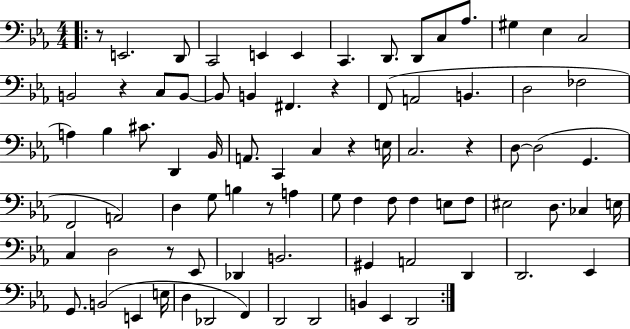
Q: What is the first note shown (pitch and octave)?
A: E2